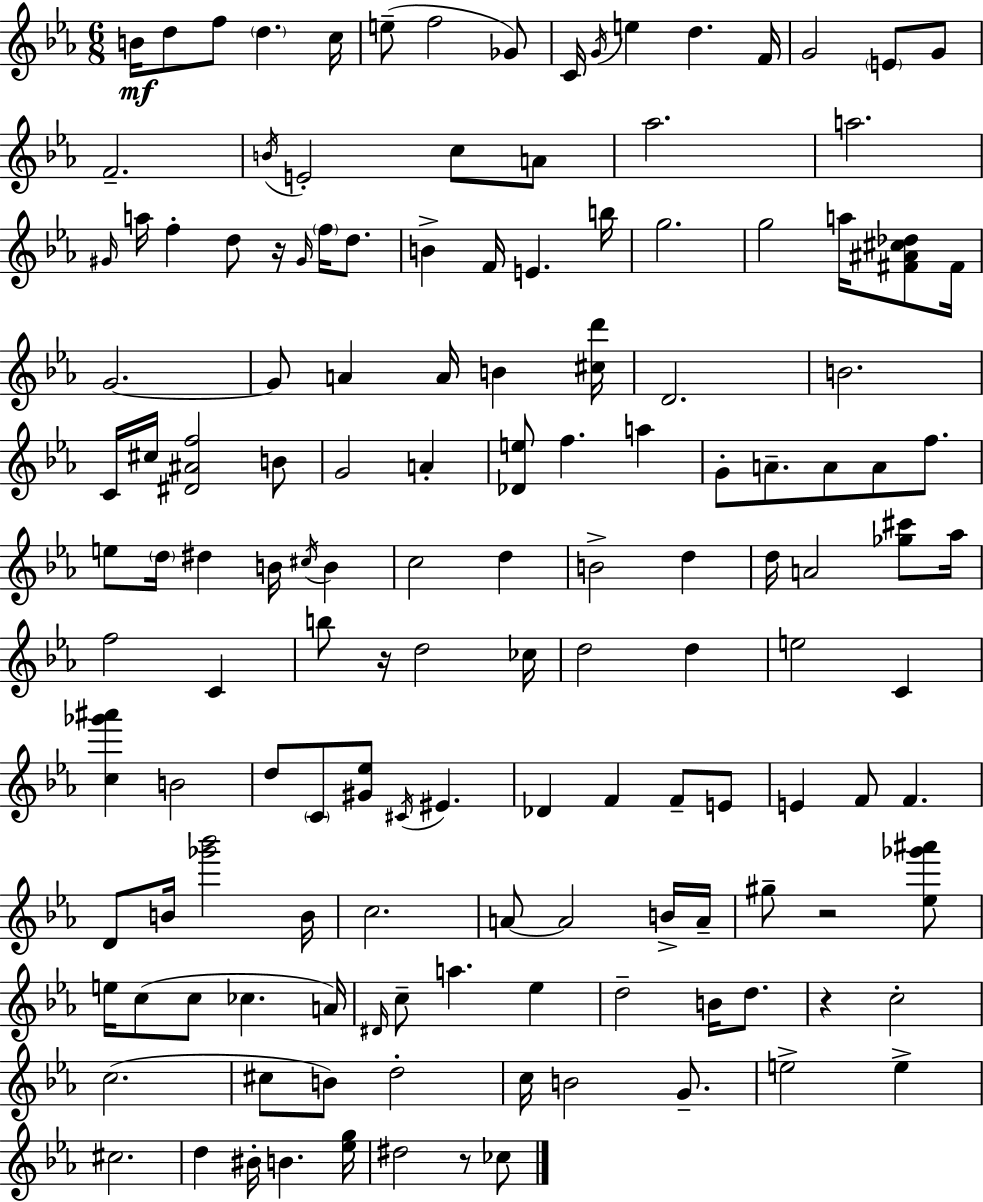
B4/s D5/e F5/e D5/q. C5/s E5/e F5/h Gb4/e C4/s {G4/s} E5/q D5/q. F4/s G4/h E4/e G4/e F4/h. {B4/s} E4/h C5/e A4/e Ab5/h. A5/h. {G#4/s} A5/s F5/q D5/e R/s {G#4/s} F5/s D5/e. B4/q F4/s E4/q. B5/s G5/h. G5/h A5/s [F#4,A#4,C#5,Db5]/e F#4/s G4/h. G4/e A4/q A4/s B4/q [C#5,D6]/s D4/h. B4/h. C4/s C#5/s [D#4,A#4,F5]/h B4/e G4/h A4/q [Db4,E5]/e F5/q. A5/q G4/e A4/e. A4/e A4/e F5/e. E5/e D5/s D#5/q B4/s {C#5/s} B4/q C5/h D5/q B4/h D5/q D5/s A4/h [Gb5,C#6]/e Ab5/s F5/h C4/q B5/e R/s D5/h Cb5/s D5/h D5/q E5/h C4/q [C5,Gb6,A#6]/q B4/h D5/e C4/e [G#4,Eb5]/e {C#4/s} E#4/q. Db4/q F4/q F4/e E4/e E4/q F4/e F4/q. D4/e B4/s [Gb6,Bb6]/h B4/s C5/h. A4/e A4/h B4/s A4/s G#5/e R/h [Eb5,Gb6,A#6]/e E5/s C5/e C5/e Cb5/q. A4/s {D#4/s} C5/e A5/q. Eb5/q D5/h B4/s D5/e. R/q C5/h C5/h. C#5/e B4/e D5/h C5/s B4/h G4/e. E5/h E5/q C#5/h. D5/q B#4/s B4/q. [Eb5,G5]/s D#5/h R/e Cb5/e